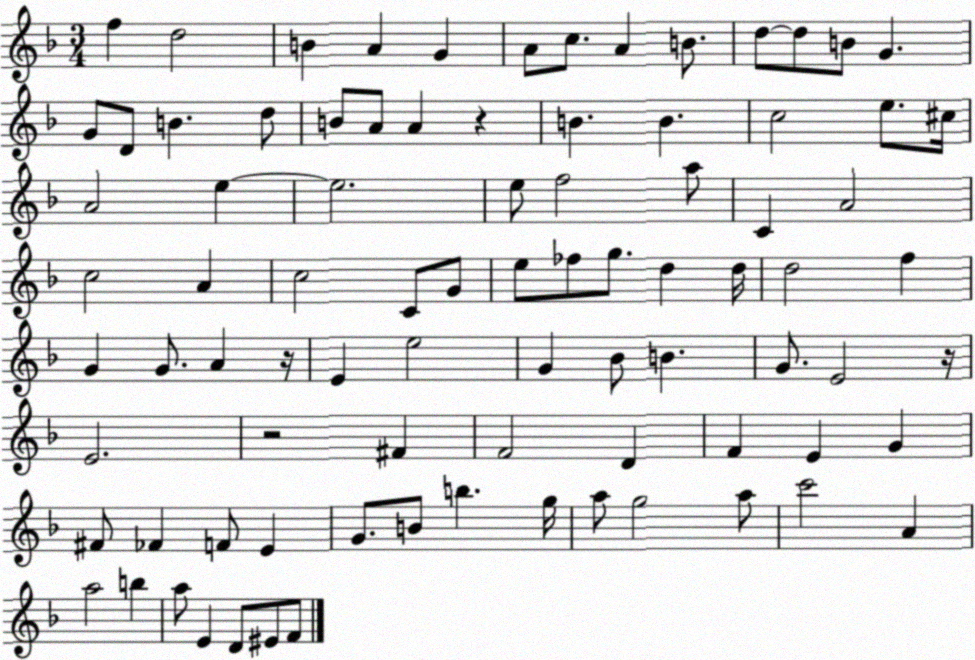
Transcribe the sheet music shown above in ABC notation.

X:1
T:
M:3/4
L:1/8
K:F
f2 d4 | =B2 A2 G2 | A c3/2 A2 =B3/2 | d- d =B G3 |
G D =B3 d | =B A A2 z2 | =B3 =B3 | c4 e3/2 ^c/2 |
A4 e2- | e6 | e f4 a | C2 A4 |
c4 A2 | c4 C G | e _f g3/2 d2 d/2 | d4 f2 |
G2 G3/2 A2 z/2 | E2 e4 | G2 B =B3 | G3/2 E4 z/2 |
E6 | z4 ^F2 | F4 D2 | F2 E2 G2 |
^F _F2 =F E2 | G3/2 =B =b3 g/2 | a g4 a | c'4 A2 |
a4 =b2 | a E2 D ^E F |]